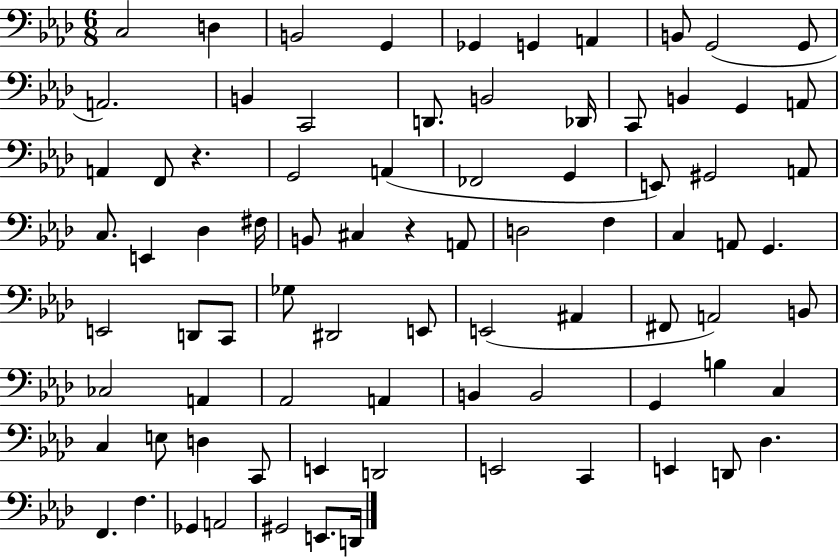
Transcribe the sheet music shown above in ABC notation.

X:1
T:
M:6/8
L:1/8
K:Ab clef=bass
C,4 =D,2 | =B,,4 G,,2 | _G,,2 =G,,2 =A,,2 | =B,, (G,,4 G,, |
=A,,6) | =B,,2 C,,4 | =D,,3/2 =B,,4 _D,,/2 | C,, =B,,2 G,,2 =A,, |
=A,,2 F,, z3 | G,,4 (=A,,2 | _F,,4 G,,2 | =E,,) ^G,,4 =A,, |
C,3/2 =E,,2 D,2 ^F,/2 | =B,, ^C,2 z2 =A,, | =D,4 F,2 | C,2 =A,, G,,3 |
=E,,4 =D,, C,, | _G, ^D,,4 =E,, | (=E,,4 ^A,,2 | ^F,, =A,,4) =B,, |
_C,4 =A,,2 | A,,4 =A,,2 | =B,,2 =B,,4 | G,,2 =B,2 C,2 |
C,2 =E, =D,2 C,, | =E,,2 =D,,4 | =E,,4 C,,2 | =E,,2 =D,, _D,3 |
F,,3 F,3 | _G,,2 =A,,4 | ^G,,4 =E,,3/2 =D,,/2 |]